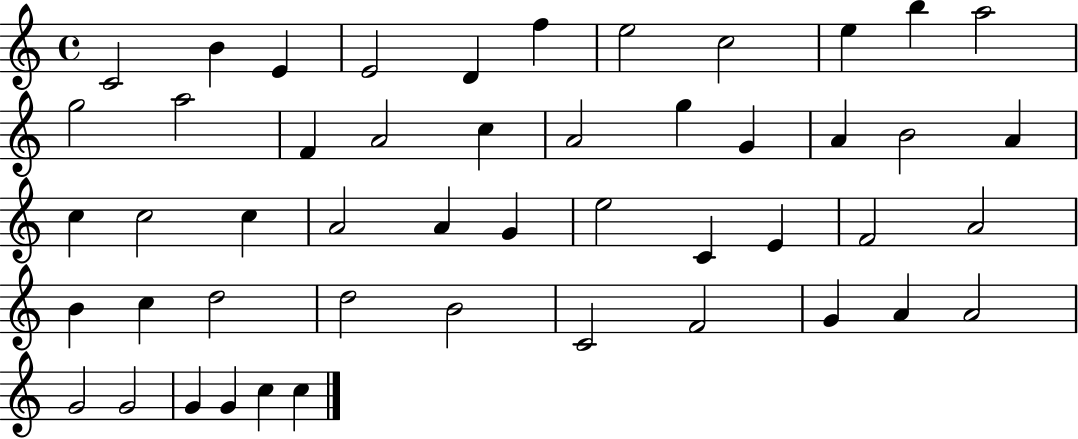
{
  \clef treble
  \time 4/4
  \defaultTimeSignature
  \key c \major
  c'2 b'4 e'4 | e'2 d'4 f''4 | e''2 c''2 | e''4 b''4 a''2 | \break g''2 a''2 | f'4 a'2 c''4 | a'2 g''4 g'4 | a'4 b'2 a'4 | \break c''4 c''2 c''4 | a'2 a'4 g'4 | e''2 c'4 e'4 | f'2 a'2 | \break b'4 c''4 d''2 | d''2 b'2 | c'2 f'2 | g'4 a'4 a'2 | \break g'2 g'2 | g'4 g'4 c''4 c''4 | \bar "|."
}